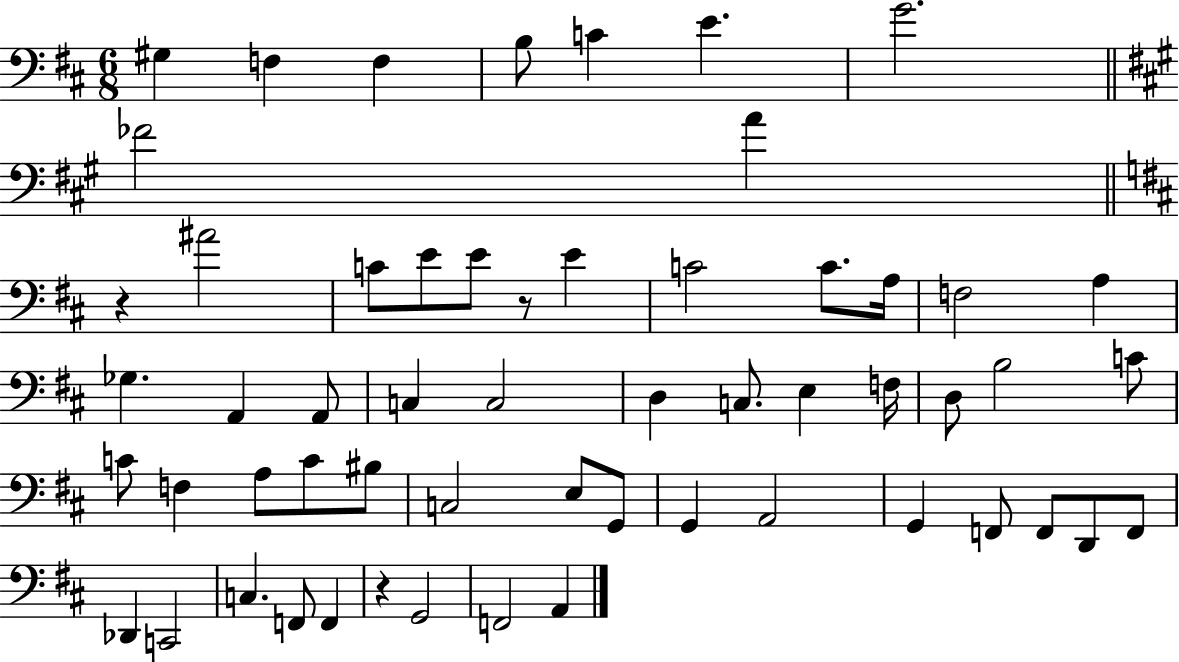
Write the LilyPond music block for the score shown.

{
  \clef bass
  \numericTimeSignature
  \time 6/8
  \key d \major
  gis4 f4 f4 | b8 c'4 e'4. | g'2. | \bar "||" \break \key a \major fes'2 a'4 | \bar "||" \break \key d \major r4 ais'2 | c'8 e'8 e'8 r8 e'4 | c'2 c'8. a16 | f2 a4 | \break ges4. a,4 a,8 | c4 c2 | d4 c8. e4 f16 | d8 b2 c'8 | \break c'8 f4 a8 c'8 bis8 | c2 e8 g,8 | g,4 a,2 | g,4 f,8 f,8 d,8 f,8 | \break des,4 c,2 | c4. f,8 f,4 | r4 g,2 | f,2 a,4 | \break \bar "|."
}